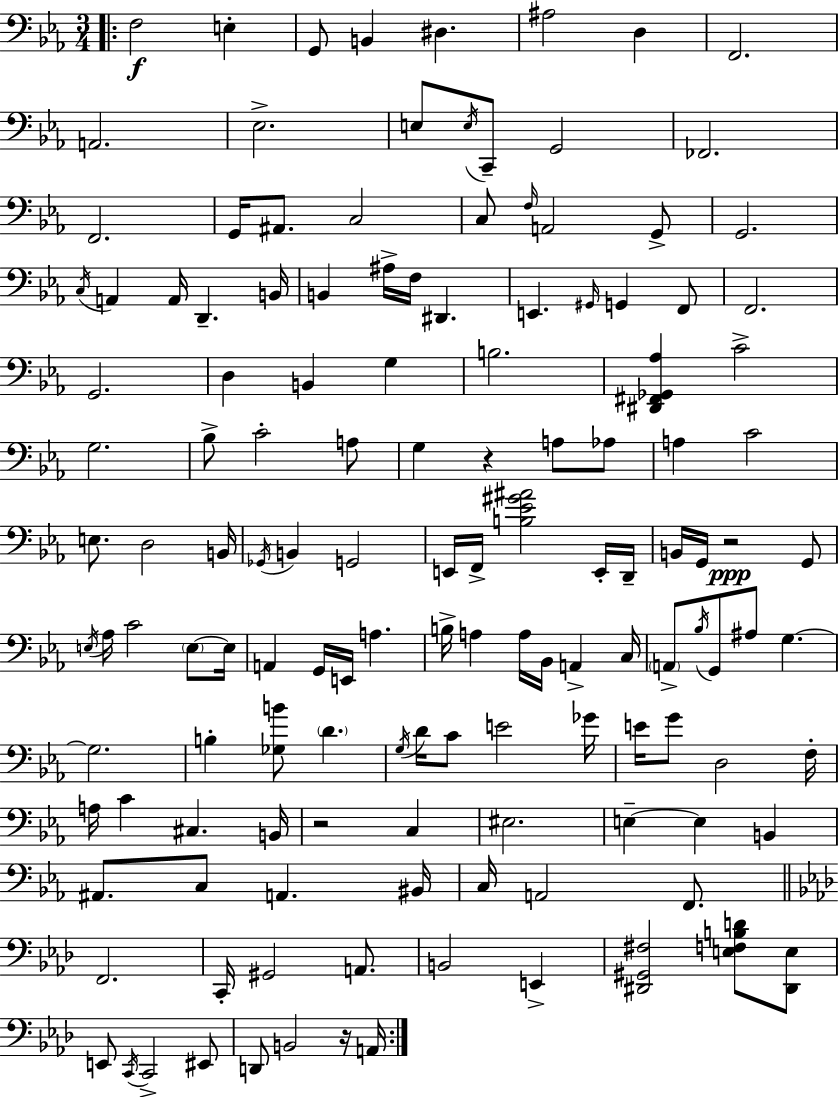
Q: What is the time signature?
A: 3/4